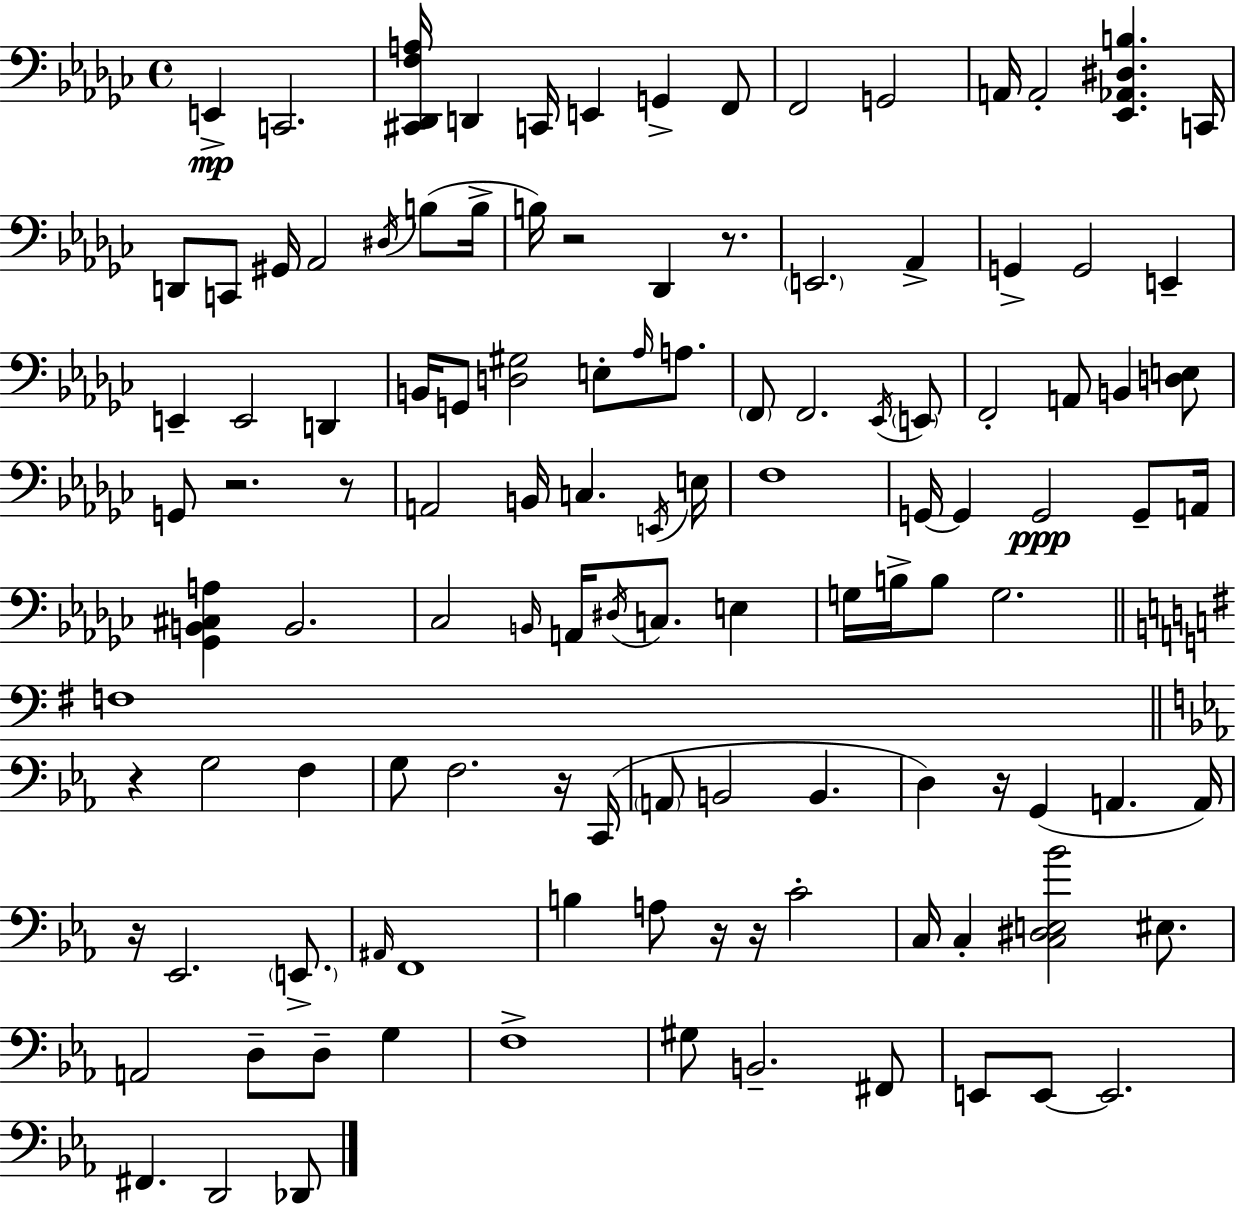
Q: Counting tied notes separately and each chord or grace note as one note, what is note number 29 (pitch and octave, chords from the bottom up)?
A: E2